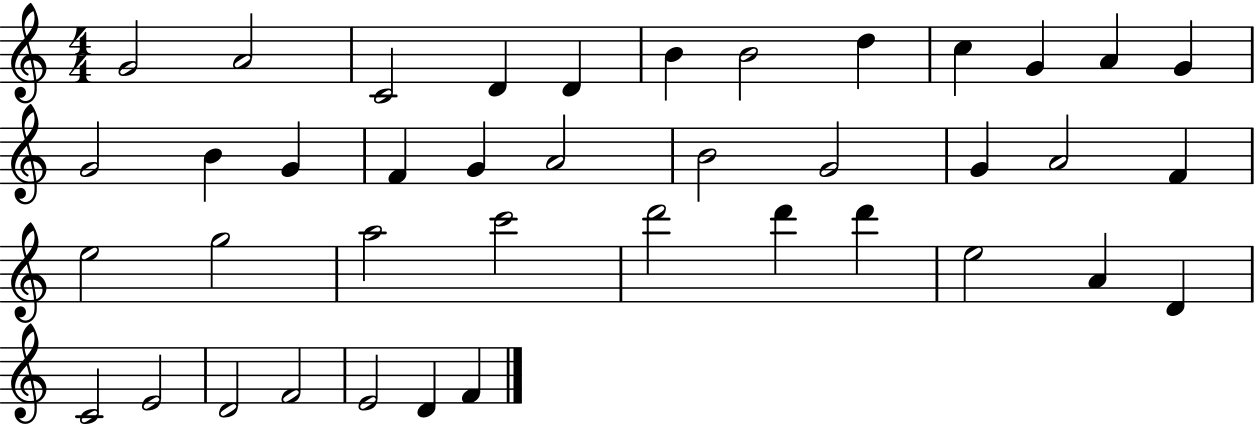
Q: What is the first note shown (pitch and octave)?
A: G4